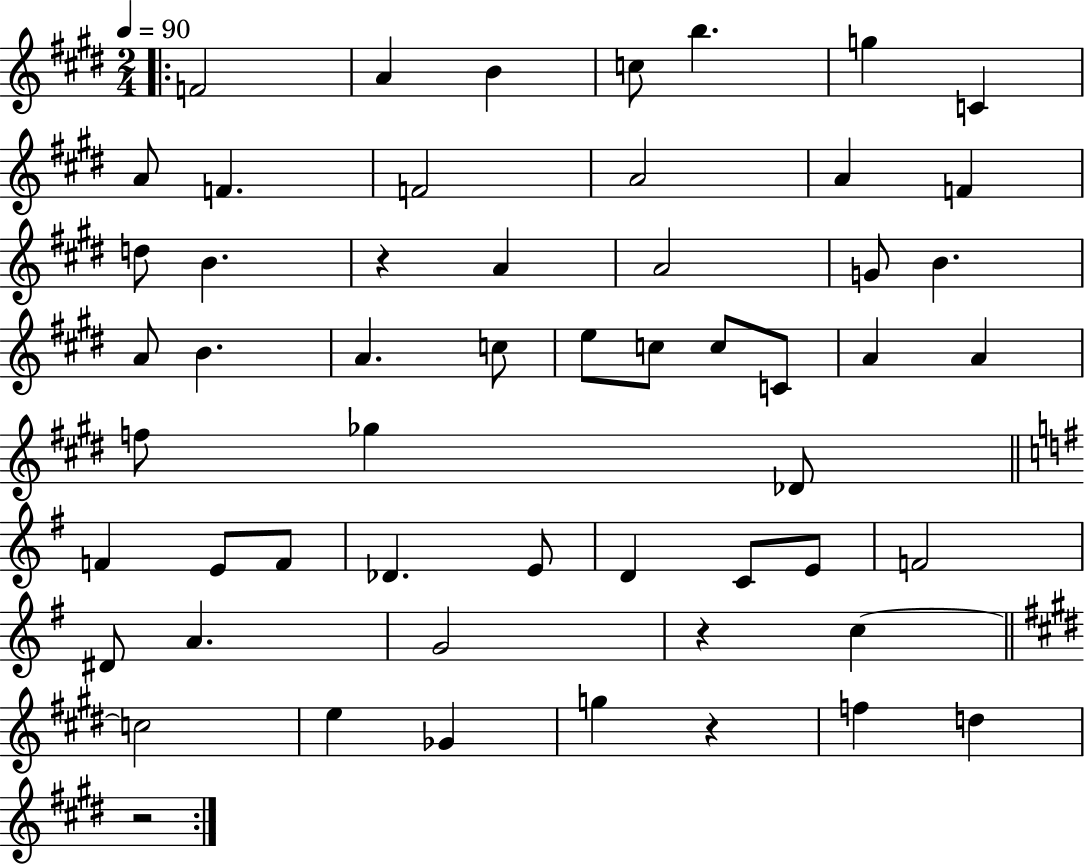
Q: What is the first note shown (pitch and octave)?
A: F4